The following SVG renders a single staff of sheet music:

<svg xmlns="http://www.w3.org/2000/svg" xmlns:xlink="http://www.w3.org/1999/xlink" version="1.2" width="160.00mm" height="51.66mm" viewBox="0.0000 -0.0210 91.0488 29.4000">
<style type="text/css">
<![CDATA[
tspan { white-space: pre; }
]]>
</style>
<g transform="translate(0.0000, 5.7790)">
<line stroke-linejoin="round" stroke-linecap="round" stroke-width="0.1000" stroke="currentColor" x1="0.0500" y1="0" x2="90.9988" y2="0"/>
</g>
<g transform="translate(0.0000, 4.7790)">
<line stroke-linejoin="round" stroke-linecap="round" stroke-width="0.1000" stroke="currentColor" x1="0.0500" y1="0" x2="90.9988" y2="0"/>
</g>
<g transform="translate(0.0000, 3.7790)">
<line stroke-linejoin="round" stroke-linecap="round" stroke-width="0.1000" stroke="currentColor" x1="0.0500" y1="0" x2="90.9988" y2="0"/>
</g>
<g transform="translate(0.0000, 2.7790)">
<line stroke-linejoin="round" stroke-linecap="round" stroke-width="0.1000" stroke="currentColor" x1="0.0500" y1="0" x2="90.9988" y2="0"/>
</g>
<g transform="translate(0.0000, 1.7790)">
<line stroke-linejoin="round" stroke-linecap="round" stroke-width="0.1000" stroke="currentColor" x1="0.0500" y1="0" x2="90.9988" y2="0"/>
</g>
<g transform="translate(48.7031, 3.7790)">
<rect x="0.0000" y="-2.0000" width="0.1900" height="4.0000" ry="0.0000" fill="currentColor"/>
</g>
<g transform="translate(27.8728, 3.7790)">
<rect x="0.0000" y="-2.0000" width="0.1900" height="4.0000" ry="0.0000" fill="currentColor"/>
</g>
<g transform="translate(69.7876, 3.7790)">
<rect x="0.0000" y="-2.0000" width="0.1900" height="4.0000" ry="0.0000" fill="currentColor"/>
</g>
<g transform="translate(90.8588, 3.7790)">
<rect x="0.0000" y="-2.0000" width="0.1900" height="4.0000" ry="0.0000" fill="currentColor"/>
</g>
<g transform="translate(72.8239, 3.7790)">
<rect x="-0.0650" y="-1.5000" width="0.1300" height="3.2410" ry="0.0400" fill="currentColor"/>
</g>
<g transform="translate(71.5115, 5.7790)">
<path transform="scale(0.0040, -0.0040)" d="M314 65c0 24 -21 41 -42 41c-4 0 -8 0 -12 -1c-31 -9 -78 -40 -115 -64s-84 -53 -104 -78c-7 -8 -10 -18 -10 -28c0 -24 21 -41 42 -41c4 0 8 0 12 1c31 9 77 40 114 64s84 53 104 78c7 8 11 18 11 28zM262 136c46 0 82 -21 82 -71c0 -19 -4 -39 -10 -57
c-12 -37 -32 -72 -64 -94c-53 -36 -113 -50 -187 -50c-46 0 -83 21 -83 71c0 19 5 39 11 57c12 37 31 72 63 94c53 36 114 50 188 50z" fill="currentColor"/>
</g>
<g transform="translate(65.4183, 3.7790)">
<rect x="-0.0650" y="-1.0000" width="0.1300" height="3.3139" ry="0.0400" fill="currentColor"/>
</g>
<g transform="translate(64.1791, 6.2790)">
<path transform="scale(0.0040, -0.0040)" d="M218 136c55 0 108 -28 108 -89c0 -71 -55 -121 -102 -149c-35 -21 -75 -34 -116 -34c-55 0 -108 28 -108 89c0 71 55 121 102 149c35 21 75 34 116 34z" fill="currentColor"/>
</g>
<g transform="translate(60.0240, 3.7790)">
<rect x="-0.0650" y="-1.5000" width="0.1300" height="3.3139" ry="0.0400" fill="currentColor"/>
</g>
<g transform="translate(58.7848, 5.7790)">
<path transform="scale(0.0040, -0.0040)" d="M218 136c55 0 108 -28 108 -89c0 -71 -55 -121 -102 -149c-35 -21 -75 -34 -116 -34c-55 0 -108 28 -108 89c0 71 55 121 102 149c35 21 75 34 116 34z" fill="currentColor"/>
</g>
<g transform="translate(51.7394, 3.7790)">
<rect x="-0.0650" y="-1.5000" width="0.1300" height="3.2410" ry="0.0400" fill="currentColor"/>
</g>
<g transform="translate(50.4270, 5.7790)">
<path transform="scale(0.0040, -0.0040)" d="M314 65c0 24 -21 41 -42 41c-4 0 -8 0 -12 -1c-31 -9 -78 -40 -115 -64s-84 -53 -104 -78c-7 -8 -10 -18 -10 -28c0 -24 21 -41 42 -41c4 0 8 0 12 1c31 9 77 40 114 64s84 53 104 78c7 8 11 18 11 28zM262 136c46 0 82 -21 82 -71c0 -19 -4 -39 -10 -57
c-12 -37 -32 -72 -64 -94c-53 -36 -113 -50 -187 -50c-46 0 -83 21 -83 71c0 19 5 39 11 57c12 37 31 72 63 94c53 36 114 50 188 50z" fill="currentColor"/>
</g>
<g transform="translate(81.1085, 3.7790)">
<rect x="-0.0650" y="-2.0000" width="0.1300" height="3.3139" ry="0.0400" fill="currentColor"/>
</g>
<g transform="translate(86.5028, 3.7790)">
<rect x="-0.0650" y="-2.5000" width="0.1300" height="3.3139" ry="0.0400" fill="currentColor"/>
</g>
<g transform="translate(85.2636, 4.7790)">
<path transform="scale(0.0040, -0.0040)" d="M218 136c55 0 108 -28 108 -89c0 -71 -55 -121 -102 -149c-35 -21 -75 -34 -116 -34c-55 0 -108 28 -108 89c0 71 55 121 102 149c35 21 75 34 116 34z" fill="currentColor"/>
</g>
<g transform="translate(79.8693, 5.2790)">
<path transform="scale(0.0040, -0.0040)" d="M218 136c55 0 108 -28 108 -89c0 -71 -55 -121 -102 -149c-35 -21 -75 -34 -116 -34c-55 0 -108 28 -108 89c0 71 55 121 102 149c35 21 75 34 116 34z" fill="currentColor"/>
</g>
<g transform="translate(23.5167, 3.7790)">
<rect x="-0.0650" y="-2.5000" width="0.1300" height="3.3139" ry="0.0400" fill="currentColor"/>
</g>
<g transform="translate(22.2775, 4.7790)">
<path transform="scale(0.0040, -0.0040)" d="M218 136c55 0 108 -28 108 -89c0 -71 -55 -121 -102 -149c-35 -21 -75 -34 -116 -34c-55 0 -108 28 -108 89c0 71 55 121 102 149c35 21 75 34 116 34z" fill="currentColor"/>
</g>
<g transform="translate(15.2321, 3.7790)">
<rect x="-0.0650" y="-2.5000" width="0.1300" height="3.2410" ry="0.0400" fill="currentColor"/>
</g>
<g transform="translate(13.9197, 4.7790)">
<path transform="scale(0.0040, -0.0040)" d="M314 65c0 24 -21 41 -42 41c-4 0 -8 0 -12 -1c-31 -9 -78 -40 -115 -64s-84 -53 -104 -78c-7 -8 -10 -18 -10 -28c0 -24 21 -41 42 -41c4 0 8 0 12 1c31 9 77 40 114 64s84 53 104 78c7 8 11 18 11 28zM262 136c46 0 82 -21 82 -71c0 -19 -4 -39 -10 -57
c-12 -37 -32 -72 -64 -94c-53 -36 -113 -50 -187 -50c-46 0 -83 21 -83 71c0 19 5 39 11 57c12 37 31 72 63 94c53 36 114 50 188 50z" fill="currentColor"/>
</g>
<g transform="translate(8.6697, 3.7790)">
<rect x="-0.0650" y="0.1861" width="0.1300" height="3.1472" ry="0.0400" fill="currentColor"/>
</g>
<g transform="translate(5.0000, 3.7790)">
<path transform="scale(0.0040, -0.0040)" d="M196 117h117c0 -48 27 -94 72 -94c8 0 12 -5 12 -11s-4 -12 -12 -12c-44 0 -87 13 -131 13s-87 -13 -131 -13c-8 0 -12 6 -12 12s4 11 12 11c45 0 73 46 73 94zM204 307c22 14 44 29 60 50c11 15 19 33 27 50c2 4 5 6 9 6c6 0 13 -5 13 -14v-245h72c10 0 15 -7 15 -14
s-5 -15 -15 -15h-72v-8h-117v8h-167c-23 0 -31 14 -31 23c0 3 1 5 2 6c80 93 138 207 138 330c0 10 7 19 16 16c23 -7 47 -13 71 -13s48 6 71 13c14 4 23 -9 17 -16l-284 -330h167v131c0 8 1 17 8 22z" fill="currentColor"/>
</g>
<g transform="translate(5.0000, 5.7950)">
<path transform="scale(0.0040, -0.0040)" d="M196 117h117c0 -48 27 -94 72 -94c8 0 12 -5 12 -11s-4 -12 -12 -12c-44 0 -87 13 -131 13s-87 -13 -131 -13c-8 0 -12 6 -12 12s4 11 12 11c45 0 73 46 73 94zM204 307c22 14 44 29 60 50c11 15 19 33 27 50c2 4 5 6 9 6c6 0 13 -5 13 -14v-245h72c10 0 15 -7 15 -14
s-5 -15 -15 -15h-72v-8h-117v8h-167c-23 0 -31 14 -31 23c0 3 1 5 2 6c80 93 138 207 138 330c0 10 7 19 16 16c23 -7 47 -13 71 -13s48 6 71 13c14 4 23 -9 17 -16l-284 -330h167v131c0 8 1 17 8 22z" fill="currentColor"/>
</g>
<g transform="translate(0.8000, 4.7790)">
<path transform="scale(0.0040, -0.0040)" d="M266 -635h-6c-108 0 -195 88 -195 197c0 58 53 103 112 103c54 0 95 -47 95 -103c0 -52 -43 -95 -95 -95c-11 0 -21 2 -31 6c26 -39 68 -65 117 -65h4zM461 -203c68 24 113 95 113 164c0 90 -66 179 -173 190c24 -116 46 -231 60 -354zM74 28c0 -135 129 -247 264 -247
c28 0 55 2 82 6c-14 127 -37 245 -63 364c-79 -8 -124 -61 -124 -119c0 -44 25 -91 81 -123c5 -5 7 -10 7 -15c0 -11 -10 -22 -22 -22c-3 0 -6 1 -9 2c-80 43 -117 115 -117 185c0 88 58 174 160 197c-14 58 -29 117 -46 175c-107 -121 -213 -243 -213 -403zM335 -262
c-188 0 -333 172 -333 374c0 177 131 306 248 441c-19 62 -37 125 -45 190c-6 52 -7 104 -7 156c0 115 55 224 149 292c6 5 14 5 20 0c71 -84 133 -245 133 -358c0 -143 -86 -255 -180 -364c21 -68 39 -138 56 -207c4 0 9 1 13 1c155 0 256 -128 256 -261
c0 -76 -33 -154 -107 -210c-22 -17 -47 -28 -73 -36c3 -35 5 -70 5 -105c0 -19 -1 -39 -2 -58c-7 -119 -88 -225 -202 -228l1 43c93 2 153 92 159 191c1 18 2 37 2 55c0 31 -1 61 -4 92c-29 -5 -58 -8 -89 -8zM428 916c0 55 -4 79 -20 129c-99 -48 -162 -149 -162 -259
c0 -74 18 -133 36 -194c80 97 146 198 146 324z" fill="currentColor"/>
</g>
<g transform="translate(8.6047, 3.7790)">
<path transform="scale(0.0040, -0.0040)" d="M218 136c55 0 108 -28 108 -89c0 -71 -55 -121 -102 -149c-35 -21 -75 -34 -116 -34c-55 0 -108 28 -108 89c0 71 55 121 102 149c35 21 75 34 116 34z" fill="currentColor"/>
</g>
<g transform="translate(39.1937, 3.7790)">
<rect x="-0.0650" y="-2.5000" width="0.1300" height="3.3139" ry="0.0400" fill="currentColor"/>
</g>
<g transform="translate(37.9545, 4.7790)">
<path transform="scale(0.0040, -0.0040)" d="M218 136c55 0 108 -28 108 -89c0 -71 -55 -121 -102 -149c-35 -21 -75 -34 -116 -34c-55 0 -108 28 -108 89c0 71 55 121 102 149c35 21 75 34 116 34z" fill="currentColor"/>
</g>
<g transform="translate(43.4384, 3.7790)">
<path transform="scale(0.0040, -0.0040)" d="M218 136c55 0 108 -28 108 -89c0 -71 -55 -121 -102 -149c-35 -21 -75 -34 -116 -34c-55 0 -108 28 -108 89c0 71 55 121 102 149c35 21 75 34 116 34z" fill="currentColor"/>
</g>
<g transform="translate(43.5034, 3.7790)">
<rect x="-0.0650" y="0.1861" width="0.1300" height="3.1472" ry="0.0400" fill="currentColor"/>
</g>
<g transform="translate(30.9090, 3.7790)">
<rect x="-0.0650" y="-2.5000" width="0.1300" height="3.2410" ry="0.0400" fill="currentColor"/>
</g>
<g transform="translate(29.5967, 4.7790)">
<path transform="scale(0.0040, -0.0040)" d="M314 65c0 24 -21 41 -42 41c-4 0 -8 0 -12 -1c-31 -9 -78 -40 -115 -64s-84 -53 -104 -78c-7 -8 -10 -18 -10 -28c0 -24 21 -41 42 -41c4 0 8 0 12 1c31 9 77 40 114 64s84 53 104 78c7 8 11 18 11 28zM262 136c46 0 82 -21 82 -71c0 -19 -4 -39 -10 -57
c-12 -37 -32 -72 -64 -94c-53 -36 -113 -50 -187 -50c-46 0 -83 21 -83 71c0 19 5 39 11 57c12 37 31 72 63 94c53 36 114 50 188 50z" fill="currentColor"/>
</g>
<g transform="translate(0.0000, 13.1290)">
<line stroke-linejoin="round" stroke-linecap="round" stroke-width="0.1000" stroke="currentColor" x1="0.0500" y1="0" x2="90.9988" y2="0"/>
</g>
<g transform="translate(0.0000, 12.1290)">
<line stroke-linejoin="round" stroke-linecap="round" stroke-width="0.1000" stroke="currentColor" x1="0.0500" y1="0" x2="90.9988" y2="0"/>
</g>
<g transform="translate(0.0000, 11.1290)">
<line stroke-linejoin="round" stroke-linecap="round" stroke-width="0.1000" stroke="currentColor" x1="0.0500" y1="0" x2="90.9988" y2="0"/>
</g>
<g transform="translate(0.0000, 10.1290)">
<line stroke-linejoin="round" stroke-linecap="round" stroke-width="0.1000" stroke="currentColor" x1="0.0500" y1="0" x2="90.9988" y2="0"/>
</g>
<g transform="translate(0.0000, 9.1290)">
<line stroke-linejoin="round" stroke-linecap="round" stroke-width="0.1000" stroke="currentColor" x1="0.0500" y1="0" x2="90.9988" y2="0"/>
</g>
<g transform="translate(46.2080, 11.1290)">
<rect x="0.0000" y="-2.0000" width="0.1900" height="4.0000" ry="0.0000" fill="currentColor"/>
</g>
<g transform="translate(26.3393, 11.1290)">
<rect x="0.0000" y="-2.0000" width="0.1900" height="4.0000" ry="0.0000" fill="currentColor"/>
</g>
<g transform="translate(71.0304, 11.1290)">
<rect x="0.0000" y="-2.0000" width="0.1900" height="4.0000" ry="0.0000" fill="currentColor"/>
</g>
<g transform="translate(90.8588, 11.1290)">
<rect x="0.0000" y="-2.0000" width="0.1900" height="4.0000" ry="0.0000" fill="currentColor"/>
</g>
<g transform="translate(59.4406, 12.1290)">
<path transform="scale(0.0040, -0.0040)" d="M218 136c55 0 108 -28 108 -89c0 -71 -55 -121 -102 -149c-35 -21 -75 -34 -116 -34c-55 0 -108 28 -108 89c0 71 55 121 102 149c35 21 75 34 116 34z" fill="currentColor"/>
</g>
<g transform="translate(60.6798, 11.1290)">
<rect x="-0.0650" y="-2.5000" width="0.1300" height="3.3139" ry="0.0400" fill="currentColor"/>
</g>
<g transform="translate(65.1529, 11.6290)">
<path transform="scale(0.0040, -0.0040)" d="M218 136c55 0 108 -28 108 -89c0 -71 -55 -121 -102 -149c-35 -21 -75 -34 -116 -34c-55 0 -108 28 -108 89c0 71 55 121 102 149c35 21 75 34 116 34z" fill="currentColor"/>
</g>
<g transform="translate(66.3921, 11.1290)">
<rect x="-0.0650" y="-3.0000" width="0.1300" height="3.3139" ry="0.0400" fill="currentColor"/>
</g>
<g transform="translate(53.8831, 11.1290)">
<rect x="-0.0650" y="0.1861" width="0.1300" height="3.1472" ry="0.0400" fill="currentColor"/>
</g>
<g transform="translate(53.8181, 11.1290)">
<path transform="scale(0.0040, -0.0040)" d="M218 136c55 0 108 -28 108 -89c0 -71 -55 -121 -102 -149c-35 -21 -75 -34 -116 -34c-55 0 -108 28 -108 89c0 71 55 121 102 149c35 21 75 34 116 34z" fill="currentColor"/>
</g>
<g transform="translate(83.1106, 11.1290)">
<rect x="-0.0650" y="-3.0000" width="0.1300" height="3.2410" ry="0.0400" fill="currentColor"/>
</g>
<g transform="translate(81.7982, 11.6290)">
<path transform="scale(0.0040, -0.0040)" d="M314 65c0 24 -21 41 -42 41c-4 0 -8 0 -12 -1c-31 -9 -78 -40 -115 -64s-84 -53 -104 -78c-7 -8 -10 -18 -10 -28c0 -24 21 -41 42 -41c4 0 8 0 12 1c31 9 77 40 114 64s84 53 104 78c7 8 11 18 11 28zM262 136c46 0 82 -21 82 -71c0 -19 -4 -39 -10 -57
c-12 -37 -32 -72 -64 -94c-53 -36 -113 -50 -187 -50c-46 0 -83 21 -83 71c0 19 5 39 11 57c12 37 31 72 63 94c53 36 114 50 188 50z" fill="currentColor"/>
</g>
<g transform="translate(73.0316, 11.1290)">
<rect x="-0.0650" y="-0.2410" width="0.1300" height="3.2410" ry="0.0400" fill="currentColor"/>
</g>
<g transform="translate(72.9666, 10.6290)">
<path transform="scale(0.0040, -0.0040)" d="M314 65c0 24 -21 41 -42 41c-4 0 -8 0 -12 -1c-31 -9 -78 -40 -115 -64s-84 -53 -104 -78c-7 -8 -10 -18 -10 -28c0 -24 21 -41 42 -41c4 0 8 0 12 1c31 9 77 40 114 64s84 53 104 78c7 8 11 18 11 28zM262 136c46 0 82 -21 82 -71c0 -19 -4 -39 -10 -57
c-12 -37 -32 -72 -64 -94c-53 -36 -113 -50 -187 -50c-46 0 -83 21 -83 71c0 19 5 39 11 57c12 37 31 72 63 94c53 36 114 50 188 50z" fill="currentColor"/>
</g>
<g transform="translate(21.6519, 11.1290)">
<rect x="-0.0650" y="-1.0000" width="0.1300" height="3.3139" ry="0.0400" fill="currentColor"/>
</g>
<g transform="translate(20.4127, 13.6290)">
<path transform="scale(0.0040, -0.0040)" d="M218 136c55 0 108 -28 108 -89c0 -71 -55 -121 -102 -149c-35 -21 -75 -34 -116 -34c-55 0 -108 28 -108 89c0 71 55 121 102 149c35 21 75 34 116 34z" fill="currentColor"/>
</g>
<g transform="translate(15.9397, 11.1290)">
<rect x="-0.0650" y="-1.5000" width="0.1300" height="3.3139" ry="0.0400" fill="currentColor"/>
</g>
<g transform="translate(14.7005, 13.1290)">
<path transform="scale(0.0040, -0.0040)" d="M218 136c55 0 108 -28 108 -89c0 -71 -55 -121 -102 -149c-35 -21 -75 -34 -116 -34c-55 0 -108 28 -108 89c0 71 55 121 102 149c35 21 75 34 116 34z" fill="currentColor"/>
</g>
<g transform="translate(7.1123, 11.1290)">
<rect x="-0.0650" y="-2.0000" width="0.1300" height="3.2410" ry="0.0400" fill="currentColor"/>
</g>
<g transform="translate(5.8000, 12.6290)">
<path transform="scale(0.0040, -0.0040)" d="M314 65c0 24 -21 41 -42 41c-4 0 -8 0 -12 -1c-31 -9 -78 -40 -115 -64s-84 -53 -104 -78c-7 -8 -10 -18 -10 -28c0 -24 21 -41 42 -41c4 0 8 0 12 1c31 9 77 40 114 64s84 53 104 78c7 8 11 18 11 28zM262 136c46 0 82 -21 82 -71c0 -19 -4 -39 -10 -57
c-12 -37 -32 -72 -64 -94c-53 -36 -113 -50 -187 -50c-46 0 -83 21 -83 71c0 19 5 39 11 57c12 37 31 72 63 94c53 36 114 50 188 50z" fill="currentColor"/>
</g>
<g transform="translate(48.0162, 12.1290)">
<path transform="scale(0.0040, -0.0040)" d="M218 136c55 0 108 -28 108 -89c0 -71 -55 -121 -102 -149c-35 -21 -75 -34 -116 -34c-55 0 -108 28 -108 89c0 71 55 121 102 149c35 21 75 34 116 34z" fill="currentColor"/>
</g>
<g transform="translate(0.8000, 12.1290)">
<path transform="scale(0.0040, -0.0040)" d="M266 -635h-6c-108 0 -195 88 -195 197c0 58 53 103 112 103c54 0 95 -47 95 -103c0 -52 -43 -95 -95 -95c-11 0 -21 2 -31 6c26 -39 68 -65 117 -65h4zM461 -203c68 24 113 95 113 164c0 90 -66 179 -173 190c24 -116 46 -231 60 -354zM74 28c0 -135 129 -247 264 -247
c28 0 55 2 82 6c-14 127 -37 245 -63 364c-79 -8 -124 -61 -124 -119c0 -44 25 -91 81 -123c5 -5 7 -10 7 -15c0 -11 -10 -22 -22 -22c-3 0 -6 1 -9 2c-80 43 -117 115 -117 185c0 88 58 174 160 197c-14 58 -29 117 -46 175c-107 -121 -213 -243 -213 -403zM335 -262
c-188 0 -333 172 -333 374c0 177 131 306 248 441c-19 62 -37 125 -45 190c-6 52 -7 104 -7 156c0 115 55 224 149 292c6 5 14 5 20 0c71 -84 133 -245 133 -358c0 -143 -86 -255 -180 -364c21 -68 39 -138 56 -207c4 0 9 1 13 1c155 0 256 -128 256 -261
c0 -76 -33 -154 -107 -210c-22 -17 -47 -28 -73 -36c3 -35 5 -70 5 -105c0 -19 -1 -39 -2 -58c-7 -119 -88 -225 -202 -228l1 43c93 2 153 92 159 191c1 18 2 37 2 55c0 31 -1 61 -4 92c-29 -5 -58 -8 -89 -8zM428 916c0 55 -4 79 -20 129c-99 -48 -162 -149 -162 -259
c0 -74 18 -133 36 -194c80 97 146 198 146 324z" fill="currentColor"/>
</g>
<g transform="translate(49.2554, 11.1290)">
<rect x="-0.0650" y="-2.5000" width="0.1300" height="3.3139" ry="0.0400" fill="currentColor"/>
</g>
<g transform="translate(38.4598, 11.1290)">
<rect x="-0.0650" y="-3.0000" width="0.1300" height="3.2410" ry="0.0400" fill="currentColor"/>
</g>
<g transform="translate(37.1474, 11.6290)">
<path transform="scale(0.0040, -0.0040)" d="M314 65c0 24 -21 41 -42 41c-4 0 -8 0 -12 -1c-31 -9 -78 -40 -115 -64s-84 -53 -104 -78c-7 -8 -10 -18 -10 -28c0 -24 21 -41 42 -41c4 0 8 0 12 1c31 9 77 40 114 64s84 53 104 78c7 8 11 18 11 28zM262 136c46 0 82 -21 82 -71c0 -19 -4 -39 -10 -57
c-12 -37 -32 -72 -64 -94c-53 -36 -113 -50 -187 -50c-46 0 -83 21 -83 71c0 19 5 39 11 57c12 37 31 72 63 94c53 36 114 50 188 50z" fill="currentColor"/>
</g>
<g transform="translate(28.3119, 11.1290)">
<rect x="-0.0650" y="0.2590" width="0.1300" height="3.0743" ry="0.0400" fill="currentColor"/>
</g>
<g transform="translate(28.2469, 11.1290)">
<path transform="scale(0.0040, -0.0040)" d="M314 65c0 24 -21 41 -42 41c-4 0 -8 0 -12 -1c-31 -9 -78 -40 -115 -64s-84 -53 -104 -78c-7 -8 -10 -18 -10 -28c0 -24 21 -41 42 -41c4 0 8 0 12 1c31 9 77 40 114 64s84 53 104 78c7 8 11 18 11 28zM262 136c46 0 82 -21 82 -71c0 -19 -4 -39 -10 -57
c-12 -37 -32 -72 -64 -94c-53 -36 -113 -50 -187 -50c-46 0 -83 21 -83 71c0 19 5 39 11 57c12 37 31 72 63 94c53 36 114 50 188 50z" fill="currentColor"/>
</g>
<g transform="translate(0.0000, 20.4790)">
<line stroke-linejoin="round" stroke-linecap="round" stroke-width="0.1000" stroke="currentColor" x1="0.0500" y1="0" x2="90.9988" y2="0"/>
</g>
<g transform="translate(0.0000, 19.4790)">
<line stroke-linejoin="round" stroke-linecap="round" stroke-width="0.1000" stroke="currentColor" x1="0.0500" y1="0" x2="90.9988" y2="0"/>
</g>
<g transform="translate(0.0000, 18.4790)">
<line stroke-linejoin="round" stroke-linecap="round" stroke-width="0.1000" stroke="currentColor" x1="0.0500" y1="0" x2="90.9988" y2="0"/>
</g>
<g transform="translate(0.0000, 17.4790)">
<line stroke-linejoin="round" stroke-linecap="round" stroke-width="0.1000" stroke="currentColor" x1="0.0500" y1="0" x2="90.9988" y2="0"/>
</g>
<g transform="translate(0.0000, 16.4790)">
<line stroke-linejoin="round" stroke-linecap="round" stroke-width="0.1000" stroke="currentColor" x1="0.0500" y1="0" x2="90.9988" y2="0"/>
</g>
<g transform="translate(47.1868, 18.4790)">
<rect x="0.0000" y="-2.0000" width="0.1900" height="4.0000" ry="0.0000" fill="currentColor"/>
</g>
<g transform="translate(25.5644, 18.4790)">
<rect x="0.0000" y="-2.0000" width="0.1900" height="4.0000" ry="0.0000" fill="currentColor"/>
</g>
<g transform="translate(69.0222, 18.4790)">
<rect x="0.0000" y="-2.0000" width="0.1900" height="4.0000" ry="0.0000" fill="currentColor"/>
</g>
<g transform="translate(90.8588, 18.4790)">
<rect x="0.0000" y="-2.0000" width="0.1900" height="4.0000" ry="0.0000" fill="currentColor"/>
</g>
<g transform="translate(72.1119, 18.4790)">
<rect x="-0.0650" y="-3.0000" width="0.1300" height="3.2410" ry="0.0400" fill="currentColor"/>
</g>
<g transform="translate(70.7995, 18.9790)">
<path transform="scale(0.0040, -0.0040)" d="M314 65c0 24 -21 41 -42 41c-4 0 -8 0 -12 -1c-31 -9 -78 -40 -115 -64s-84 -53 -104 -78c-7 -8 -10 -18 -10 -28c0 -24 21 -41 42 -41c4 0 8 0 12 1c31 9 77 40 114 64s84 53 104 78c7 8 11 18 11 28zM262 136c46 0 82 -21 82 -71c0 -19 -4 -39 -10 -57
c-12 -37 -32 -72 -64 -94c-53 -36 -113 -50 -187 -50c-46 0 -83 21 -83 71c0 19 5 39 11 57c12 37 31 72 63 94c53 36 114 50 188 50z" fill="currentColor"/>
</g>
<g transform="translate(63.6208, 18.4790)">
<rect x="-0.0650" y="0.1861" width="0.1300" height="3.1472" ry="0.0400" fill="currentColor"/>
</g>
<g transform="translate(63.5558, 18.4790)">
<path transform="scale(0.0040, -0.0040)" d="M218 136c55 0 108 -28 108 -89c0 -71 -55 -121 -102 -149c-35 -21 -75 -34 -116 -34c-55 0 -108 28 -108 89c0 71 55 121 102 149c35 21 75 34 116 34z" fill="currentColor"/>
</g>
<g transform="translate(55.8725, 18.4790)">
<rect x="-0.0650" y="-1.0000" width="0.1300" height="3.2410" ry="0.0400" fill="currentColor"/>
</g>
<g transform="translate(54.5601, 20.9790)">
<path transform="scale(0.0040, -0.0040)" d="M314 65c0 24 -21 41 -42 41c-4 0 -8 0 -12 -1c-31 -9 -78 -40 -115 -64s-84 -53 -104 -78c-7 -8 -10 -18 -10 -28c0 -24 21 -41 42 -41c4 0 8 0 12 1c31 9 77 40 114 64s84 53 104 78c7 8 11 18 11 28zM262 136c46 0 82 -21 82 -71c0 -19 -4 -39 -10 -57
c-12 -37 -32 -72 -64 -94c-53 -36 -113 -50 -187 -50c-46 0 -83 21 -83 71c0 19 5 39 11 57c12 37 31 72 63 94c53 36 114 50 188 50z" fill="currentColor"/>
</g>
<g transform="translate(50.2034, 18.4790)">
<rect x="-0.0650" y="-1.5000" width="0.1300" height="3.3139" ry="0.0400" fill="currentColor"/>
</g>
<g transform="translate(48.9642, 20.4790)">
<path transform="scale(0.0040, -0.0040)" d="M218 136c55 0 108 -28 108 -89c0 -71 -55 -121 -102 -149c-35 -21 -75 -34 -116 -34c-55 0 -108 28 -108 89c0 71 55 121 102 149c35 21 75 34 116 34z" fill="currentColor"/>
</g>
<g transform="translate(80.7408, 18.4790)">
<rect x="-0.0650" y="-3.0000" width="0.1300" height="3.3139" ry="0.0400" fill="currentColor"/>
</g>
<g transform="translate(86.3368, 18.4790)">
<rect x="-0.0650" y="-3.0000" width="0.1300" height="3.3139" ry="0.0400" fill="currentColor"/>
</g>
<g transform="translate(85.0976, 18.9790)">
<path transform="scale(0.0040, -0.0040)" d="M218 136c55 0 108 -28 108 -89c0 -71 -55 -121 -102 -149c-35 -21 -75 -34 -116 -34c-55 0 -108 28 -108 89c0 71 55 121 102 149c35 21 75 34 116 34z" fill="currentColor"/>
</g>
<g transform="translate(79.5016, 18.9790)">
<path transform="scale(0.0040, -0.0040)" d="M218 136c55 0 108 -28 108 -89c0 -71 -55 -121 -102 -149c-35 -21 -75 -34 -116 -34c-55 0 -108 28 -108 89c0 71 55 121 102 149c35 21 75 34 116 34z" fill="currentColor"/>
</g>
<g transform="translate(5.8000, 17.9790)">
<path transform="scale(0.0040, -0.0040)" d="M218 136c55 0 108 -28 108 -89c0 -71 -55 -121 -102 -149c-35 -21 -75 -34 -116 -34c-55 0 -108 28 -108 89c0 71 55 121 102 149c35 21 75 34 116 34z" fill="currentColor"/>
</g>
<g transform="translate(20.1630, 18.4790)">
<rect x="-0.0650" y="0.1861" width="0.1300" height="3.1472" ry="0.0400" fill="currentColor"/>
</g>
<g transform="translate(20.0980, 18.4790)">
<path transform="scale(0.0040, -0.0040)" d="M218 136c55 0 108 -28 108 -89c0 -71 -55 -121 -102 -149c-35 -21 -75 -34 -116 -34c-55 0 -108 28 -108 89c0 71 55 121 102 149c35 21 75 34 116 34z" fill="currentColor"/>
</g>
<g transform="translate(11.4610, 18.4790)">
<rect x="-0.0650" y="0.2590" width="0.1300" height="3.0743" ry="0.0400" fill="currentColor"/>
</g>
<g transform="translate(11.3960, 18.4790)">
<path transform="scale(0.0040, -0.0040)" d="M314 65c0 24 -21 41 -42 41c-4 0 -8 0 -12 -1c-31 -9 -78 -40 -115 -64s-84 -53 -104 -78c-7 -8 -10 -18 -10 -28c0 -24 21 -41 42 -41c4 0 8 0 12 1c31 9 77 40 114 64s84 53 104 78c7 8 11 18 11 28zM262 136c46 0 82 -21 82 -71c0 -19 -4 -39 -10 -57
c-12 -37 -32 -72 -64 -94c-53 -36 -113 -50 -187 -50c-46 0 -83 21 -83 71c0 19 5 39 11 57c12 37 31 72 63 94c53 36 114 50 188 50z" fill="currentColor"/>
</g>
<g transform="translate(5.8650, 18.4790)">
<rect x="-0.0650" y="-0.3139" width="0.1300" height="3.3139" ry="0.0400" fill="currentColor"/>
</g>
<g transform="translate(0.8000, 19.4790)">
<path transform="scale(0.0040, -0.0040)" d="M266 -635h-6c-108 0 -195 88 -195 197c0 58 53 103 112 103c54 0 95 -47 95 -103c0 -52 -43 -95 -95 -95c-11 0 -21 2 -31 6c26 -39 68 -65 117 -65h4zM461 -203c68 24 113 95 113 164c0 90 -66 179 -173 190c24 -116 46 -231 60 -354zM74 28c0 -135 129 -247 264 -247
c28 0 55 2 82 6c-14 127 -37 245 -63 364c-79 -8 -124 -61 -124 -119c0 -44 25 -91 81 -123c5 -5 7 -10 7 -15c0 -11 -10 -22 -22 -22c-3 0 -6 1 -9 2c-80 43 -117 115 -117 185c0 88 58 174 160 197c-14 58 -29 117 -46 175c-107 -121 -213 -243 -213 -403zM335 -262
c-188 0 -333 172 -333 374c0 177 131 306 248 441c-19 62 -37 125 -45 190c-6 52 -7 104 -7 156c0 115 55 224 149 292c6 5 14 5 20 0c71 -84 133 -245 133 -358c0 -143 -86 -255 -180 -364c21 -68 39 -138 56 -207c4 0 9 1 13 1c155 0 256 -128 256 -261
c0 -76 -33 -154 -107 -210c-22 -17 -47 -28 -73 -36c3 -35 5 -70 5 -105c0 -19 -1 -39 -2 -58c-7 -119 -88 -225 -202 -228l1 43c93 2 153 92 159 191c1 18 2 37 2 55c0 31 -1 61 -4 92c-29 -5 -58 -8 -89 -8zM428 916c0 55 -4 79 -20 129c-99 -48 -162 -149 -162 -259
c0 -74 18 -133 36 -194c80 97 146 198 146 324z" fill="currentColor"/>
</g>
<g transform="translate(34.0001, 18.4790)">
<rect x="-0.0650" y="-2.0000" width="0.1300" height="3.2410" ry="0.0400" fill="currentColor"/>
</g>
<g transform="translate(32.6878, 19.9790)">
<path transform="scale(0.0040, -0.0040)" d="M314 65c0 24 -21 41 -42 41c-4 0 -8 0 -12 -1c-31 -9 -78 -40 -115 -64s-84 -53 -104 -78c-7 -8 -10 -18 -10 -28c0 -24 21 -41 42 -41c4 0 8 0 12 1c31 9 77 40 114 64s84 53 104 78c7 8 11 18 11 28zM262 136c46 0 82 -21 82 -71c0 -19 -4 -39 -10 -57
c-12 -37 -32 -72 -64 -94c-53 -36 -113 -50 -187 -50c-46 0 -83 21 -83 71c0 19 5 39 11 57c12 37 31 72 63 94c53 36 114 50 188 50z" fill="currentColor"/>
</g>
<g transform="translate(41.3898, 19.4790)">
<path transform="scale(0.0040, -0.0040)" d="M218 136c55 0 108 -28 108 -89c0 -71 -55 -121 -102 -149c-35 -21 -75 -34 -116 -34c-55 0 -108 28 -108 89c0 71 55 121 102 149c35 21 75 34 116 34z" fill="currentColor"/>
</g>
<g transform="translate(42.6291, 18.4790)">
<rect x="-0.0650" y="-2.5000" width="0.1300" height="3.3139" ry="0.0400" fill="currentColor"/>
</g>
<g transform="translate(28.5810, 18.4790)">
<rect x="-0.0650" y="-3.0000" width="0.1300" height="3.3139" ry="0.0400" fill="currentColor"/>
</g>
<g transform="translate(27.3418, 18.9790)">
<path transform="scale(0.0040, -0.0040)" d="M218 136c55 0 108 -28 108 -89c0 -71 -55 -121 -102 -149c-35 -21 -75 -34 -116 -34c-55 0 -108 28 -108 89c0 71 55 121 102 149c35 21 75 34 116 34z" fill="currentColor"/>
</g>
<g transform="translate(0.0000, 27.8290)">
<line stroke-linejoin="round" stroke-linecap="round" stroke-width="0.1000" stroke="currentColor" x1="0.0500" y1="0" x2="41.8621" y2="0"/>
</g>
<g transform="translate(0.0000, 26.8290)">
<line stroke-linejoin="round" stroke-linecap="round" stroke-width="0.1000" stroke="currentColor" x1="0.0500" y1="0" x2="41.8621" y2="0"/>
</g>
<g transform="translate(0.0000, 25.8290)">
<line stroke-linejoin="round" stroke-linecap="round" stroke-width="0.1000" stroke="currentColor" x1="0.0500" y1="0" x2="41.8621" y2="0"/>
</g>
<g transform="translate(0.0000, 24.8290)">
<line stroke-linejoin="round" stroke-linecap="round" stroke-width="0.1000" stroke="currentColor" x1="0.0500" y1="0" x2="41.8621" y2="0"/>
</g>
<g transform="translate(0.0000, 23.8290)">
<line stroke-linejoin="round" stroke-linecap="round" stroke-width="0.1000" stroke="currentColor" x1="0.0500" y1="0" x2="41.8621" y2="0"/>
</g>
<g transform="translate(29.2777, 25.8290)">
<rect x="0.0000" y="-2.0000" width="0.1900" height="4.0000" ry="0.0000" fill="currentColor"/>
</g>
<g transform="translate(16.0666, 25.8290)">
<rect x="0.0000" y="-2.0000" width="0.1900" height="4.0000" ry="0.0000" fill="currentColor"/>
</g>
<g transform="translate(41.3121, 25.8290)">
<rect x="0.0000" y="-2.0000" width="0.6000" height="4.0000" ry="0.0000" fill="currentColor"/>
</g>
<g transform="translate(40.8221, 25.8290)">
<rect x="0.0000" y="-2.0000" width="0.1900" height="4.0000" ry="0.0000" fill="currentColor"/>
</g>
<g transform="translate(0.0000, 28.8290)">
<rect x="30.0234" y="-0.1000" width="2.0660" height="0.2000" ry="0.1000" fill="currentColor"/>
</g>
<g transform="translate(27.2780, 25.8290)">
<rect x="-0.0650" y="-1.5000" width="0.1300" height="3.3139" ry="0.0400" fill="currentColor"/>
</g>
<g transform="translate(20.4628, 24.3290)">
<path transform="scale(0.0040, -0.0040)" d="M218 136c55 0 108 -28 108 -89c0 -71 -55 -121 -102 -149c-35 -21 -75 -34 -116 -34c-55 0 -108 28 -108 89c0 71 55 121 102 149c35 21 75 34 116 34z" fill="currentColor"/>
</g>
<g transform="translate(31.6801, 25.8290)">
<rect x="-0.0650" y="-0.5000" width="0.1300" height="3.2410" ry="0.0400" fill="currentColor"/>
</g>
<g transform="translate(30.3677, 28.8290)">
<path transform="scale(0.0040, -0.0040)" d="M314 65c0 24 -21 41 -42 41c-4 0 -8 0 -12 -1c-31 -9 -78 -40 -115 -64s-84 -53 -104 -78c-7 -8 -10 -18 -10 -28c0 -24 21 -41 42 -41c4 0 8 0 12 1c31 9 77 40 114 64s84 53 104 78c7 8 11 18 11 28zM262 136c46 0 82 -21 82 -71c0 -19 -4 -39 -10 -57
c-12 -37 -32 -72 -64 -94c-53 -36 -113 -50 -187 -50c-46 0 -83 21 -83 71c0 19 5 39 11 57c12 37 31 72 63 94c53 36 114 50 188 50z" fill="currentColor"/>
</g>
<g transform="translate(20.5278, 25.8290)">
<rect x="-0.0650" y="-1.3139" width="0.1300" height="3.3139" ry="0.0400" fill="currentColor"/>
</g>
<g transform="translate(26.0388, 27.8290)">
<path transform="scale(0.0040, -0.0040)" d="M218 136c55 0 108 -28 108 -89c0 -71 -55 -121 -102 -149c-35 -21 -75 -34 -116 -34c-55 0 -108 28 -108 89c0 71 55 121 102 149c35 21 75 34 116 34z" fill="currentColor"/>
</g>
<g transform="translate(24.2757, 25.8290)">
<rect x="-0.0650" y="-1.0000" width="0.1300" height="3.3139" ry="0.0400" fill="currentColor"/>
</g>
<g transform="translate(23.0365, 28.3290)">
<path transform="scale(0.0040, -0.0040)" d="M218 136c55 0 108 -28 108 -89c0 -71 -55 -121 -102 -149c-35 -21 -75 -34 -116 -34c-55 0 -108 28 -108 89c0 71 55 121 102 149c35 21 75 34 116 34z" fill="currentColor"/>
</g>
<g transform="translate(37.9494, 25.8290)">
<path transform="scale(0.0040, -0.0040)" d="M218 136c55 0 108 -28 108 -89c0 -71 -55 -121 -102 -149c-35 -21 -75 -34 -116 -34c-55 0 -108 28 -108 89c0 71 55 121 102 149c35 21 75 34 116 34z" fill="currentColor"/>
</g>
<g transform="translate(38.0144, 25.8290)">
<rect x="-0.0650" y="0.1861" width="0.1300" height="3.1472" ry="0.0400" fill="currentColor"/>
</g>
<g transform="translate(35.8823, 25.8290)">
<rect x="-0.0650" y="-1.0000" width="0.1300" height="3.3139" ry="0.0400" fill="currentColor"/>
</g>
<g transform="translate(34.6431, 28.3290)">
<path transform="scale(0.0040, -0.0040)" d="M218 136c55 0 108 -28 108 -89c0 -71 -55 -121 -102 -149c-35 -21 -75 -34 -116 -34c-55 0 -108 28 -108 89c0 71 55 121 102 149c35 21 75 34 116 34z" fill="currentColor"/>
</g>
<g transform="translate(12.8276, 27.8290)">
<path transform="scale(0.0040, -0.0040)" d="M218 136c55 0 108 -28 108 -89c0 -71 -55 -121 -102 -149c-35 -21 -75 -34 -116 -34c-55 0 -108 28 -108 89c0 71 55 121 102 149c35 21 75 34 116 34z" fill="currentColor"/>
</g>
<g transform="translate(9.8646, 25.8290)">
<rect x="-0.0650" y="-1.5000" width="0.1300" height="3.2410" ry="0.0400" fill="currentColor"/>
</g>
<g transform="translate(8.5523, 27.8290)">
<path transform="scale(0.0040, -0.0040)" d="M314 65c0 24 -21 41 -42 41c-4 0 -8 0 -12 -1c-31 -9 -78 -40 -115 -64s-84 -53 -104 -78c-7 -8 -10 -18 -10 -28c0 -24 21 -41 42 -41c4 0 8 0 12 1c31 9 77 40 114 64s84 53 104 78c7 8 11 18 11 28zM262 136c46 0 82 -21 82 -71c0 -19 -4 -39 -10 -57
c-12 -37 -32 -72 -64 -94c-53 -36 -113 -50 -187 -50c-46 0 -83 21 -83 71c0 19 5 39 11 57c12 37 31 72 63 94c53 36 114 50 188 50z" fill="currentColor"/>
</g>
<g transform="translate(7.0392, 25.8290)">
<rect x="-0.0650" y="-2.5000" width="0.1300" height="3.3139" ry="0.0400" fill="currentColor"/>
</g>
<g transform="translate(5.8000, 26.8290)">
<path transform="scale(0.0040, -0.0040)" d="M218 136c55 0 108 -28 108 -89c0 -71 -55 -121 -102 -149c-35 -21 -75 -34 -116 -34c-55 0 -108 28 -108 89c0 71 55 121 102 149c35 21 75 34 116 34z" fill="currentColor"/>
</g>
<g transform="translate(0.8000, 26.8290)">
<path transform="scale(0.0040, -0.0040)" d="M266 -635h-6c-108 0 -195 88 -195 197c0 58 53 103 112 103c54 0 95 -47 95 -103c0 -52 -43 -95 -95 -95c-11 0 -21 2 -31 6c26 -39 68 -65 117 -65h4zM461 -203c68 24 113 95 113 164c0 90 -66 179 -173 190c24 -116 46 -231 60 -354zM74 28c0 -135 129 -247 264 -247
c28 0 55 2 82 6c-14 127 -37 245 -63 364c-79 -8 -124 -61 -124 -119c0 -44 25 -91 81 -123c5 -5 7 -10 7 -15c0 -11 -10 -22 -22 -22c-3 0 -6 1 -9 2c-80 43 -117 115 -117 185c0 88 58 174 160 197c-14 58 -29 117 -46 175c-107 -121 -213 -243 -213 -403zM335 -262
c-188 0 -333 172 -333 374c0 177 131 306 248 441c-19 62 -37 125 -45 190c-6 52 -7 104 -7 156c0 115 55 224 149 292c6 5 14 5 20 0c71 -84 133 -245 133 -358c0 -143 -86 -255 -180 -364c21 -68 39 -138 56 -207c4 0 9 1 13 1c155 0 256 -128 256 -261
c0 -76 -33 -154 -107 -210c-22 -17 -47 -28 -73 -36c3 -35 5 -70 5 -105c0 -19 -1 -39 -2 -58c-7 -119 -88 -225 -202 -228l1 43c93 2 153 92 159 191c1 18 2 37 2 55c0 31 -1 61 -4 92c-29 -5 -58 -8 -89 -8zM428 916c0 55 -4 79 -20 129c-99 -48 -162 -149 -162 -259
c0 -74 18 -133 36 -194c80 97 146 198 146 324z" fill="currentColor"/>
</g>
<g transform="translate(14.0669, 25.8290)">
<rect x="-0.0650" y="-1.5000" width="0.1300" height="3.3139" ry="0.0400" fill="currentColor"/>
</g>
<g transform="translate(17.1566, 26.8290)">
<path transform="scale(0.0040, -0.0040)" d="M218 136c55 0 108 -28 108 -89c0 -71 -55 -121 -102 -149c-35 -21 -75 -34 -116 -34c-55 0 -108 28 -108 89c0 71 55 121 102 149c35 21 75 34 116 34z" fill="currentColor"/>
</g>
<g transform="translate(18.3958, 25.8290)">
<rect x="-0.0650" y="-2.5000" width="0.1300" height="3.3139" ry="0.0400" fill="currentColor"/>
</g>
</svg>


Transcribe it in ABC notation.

X:1
T:
M:4/4
L:1/8
K:C
B2 G4 G2 | G4 G2 B2 | E4 E2 D2 | E4 F2 G2 |
F4 E2 D2 | B4 A4 | G2 B2 G2 A2 | c4 A4 |
c2 B4 B2 | A2 F4 G2 | E2 D4 B2 | A4 A2 A2 |
G2 E4 E2 | G2 e2 D2 E2 | C4 D2 B2 |]